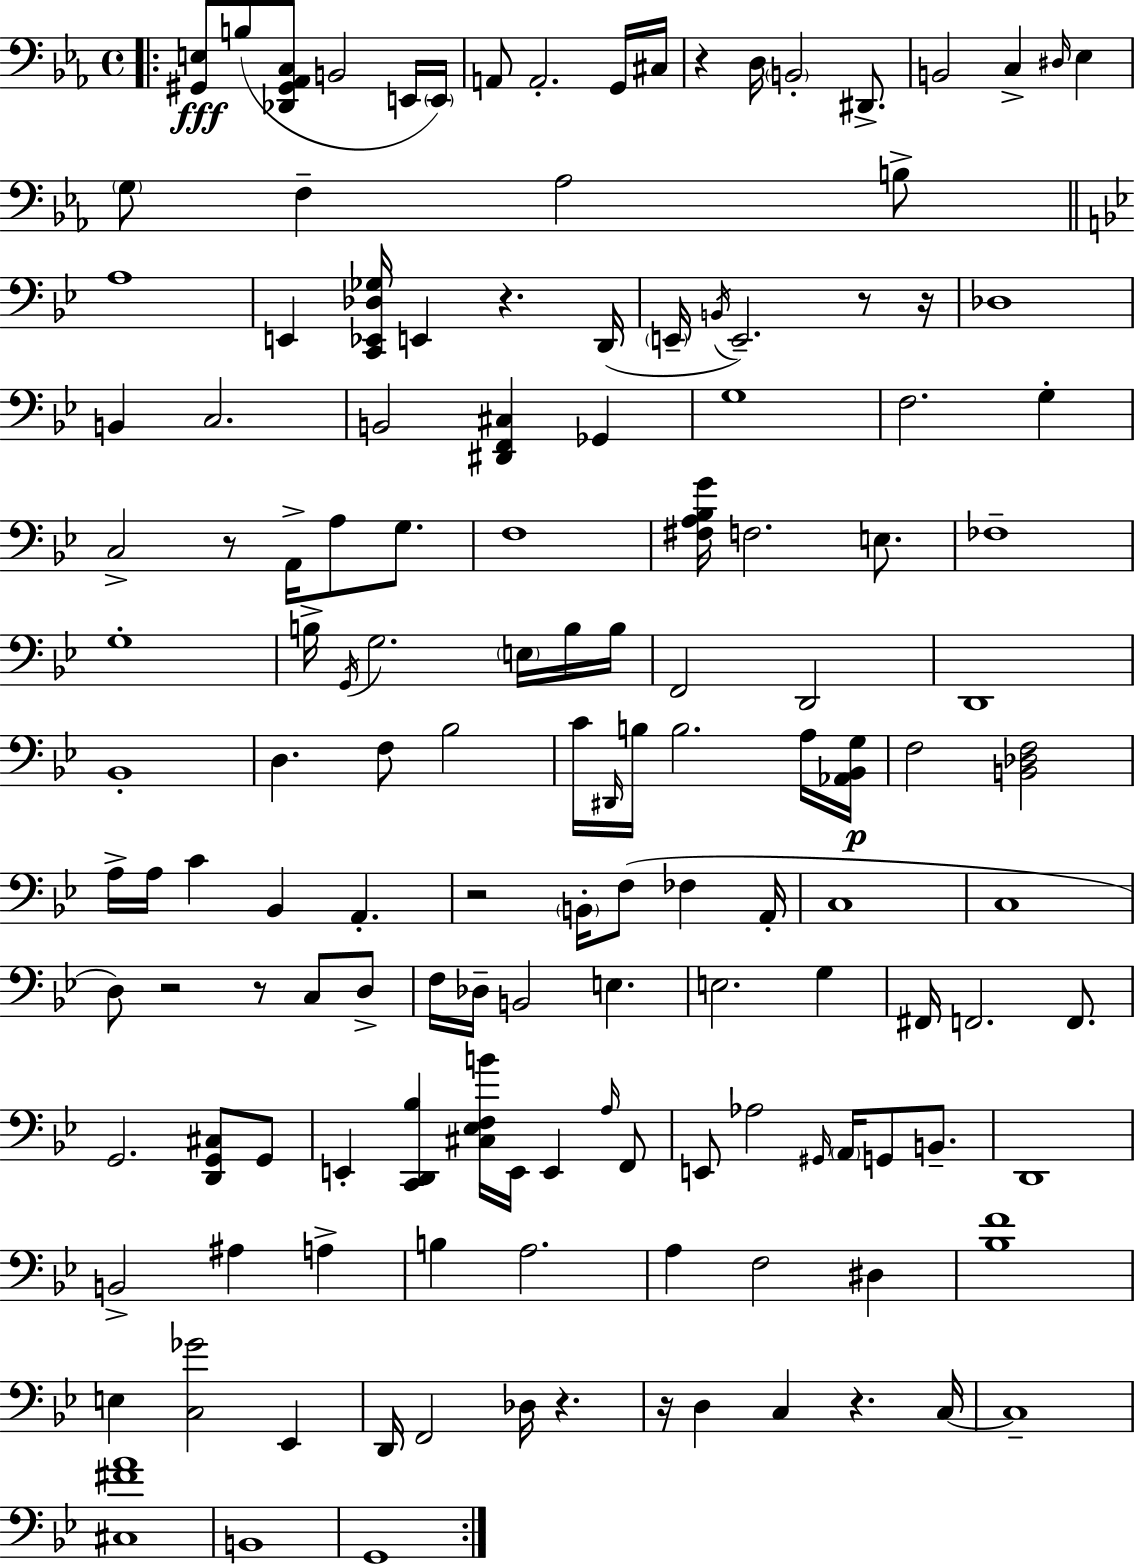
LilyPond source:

{
  \clef bass
  \time 4/4
  \defaultTimeSignature
  \key ees \major
  \repeat volta 2 { \bar ".|:" <gis, e>8\fff b8( <des, gis, aes, c>8 b,2 e,16 \parenthesize e,16) | a,8 a,2.-. g,16 cis16 | r4 d16 \parenthesize b,2-. dis,8.-> | b,2 c4-> \grace { dis16 } ees4 | \break \parenthesize g8 f4-- aes2 b8-> | \bar "||" \break \key bes \major a1 | e,4 <c, ees, des ges>16 e,4 r4. d,16( | \parenthesize e,16-- \acciaccatura { b,16 } e,2.--) r8 r16 | des1 | \break b,4 c2. | b,2 <dis, f, cis>4 ges,4 | g1 | f2. g4-. | \break c2-> r8 a,16-> a8 g8. | f1 | <fis a bes g'>16 f2. e8. | fes1-- | \break g1-. | b16-> \acciaccatura { g,16 } g2. \parenthesize e16 b16 b16 | f,2 d,2 | d,1 | \break bes,1-. | d4. f8 bes2 | c'16 \grace { dis,16 } b16 b2. a16 <aes, bes, g>16\p | f2 <b, des f>2 | \break a16-> a16 c'4 bes,4 a,4.-. | r2 \parenthesize b,16-. f8( fes4 a,16-. | c1 | c1 | \break d8) r2 r8 c8 d8-> | f16 des16-- b,2 e4. | e2. g4 | fis,16 f,2. f,8. | \break g,2. <d, g, cis>8 g,8 | e,4-. <c, d, bes>4 <cis ees f b'>16 e,16 e,4 \grace { a16 } f,8 | e,8 aes2 \grace { gis,16 } \parenthesize a,16 g,8 b,8.-- | d,1 | \break b,2-> ais4 a4-> | b4 a2. | a4 f2 dis4 | <bes f'>1 | \break e4 <c ges'>2 ees,4 | d,16 f,2 des16 r4. | r16 d4 c4 r4. c16~ | c1-- | \break <cis fis' a'>1 | b,1 | g,1 | }
}